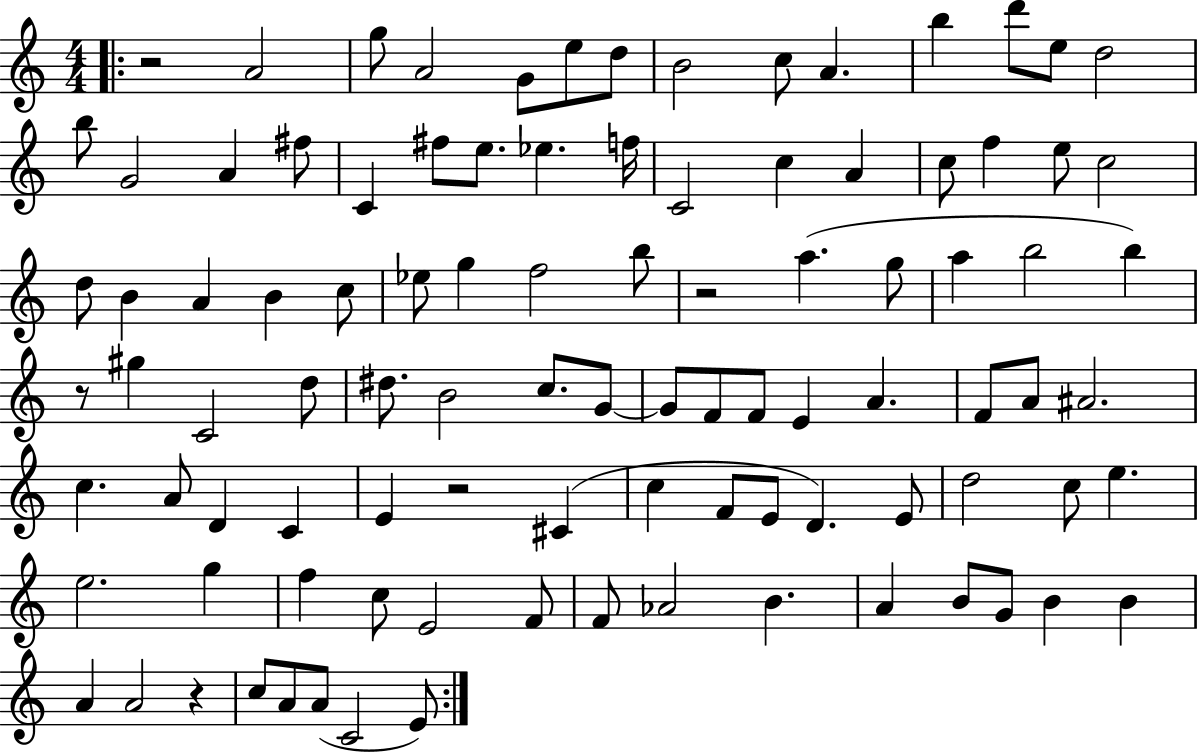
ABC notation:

X:1
T:
M:4/4
L:1/8
K:C
|: z4 A4 | g A4 G e d | B4 c A3 | b2 d' e d4 |
b G4 A2 ^f | C2 ^f e3/2 _e3 =f/2 | C4 c2 A2 | c f2 e c4 |
d B2 A2 B2 c | _e g2 f4 b | z4 (a3 g | a2 b4 b2) |
z ^g2 C4 d | ^d3/2 B4 c3/2 G- | G F F E2 A3 | F A ^A6 |
c3 A D2 C2 | E2 z4 (^C2 | c2 F E D3) E | d4 c e3 |
e6 g2 | f2 c E4 F | F _A4 B3 | A2 B G B2 B2 |
A2 A4 z2 | c A (A C4 E) :|